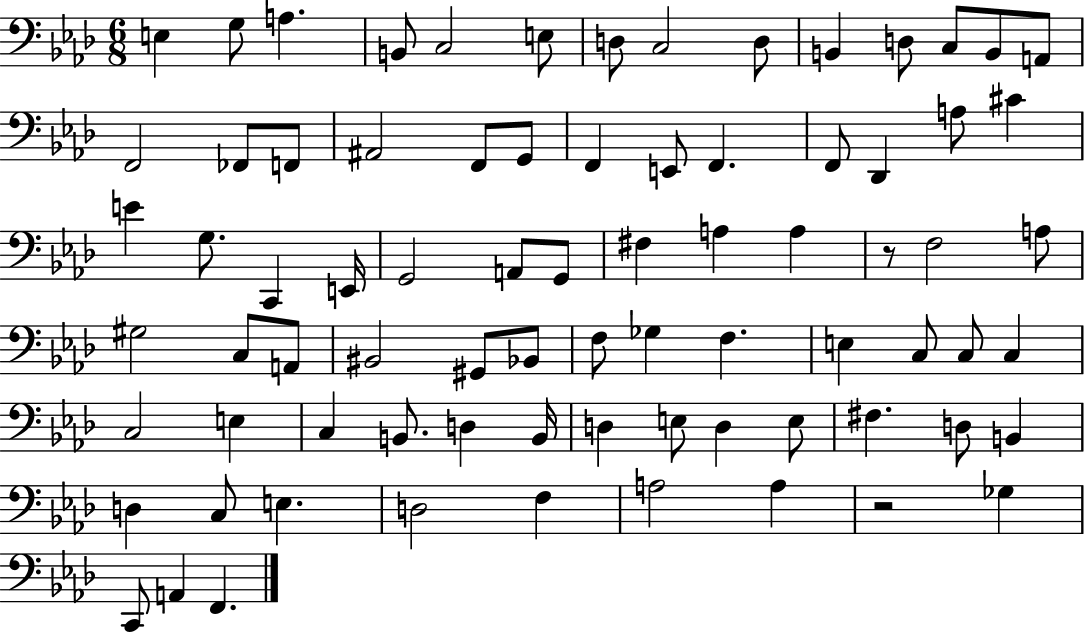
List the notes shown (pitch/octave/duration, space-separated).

E3/q G3/e A3/q. B2/e C3/h E3/e D3/e C3/h D3/e B2/q D3/e C3/e B2/e A2/e F2/h Fb2/e F2/e A#2/h F2/e G2/e F2/q E2/e F2/q. F2/e Db2/q A3/e C#4/q E4/q G3/e. C2/q E2/s G2/h A2/e G2/e F#3/q A3/q A3/q R/e F3/h A3/e G#3/h C3/e A2/e B#2/h G#2/e Bb2/e F3/e Gb3/q F3/q. E3/q C3/e C3/e C3/q C3/h E3/q C3/q B2/e. D3/q B2/s D3/q E3/e D3/q E3/e F#3/q. D3/e B2/q D3/q C3/e E3/q. D3/h F3/q A3/h A3/q R/h Gb3/q C2/e A2/q F2/q.